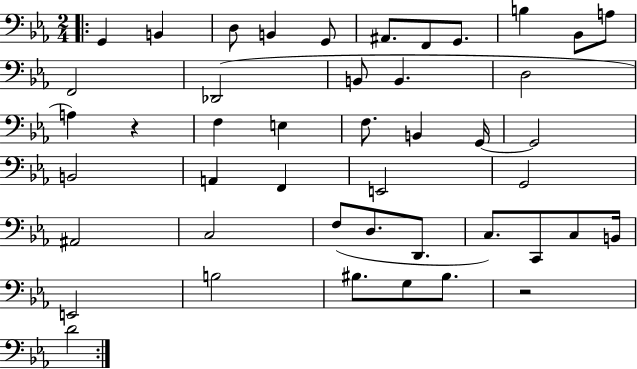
{
  \clef bass
  \numericTimeSignature
  \time 2/4
  \key ees \major
  \repeat volta 2 { \bar ".|:" g,4 b,4 | d8 b,4 g,8 | ais,8. f,8 g,8. | b4 bes,8 a8 | \break f,2 | des,2( | b,8 b,4. | d2 | \break a4) r4 | f4 e4 | f8. b,4 g,16~ | g,2 | \break b,2 | a,4 f,4 | e,2 | g,2 | \break ais,2 | c2 | f8( d8. d,8. | c8.) c,8 c8 b,16 | \break e,2 | b2 | bis8. g8 bis8. | r2 | \break d'2 | }
}